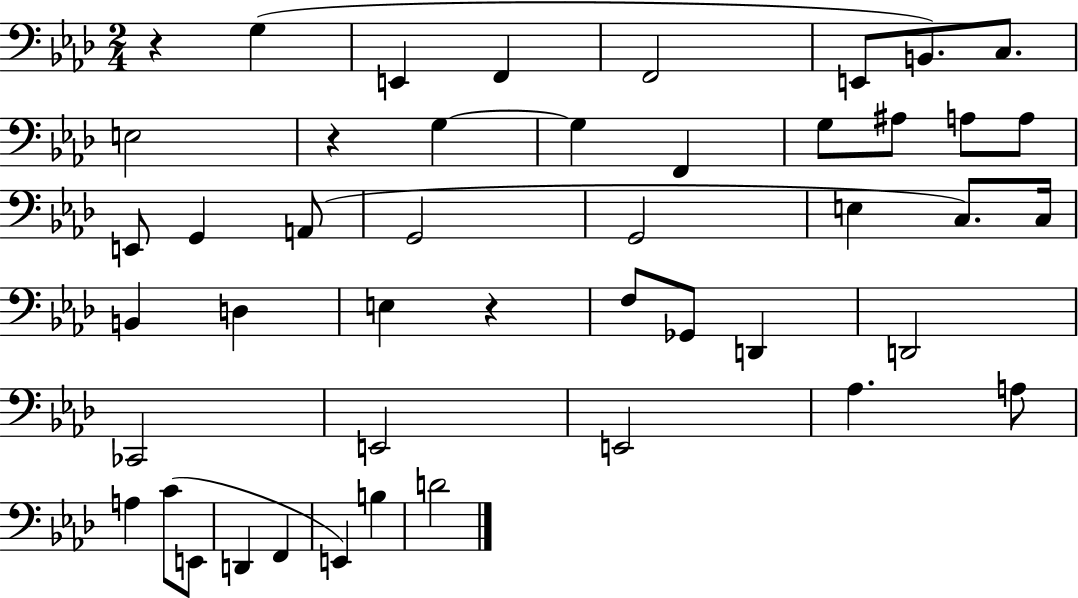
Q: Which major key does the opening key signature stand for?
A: Ab major